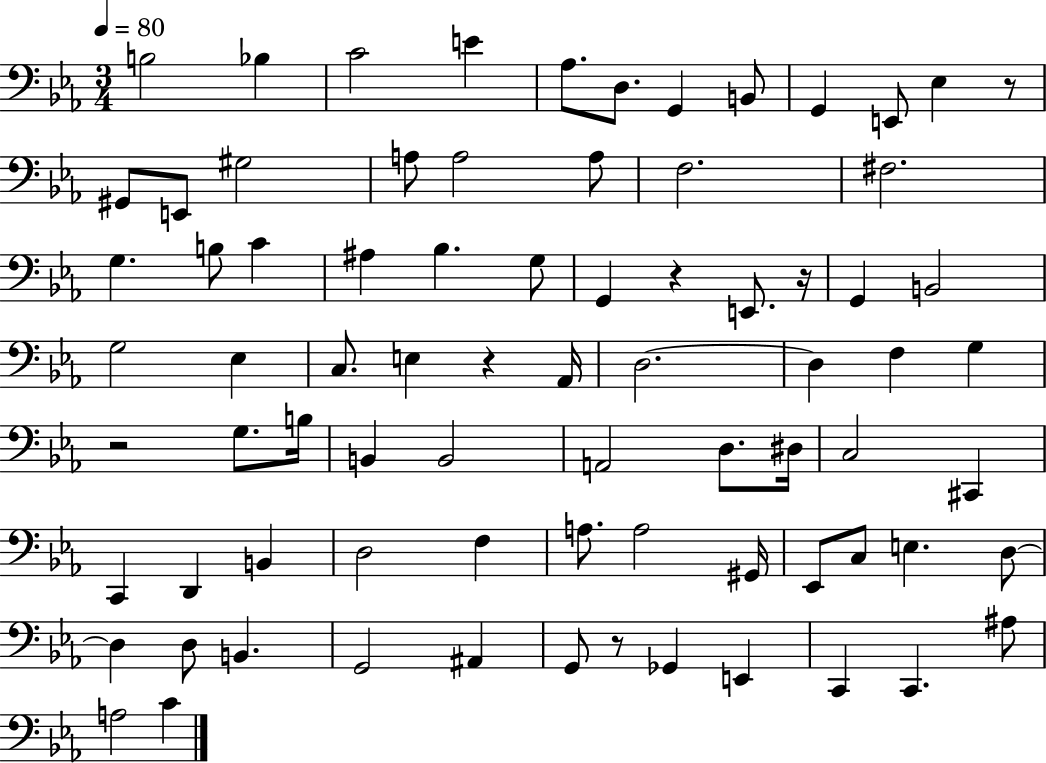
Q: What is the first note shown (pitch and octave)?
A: B3